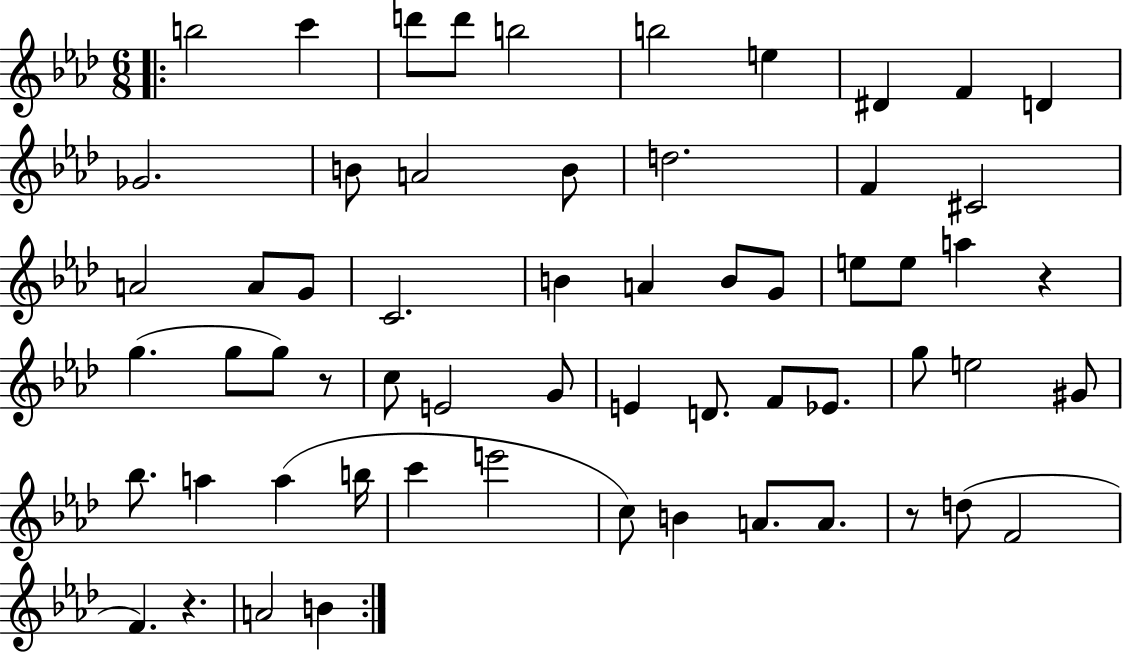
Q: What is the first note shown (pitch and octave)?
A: B5